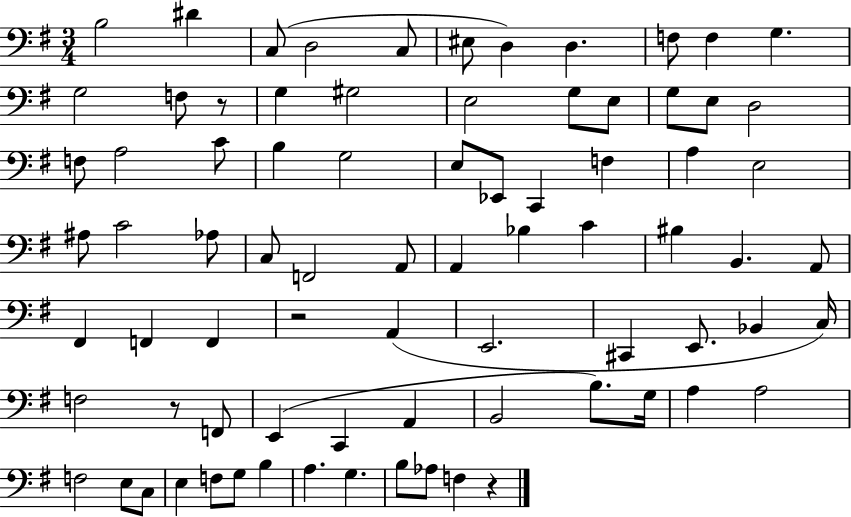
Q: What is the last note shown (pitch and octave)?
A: F3